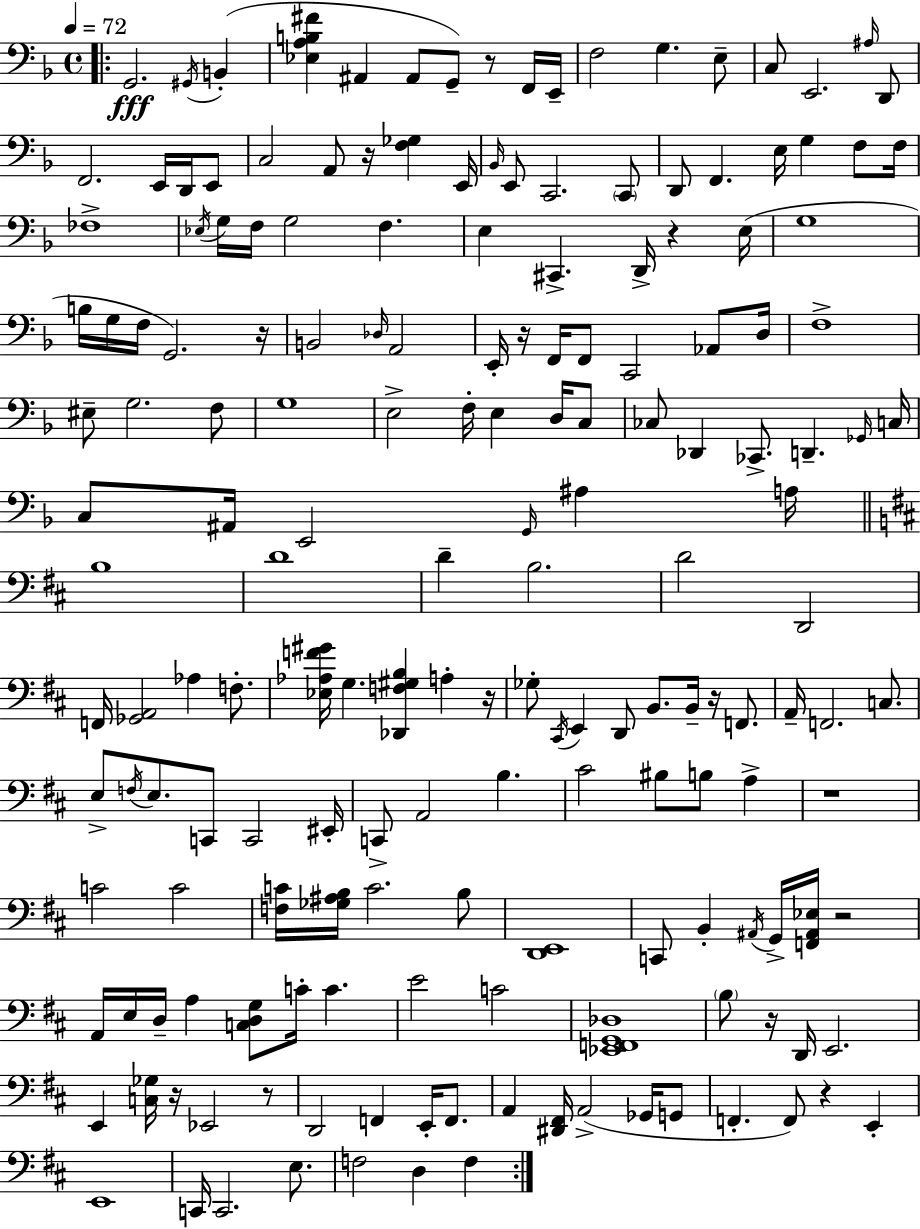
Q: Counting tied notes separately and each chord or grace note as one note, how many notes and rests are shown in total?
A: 177